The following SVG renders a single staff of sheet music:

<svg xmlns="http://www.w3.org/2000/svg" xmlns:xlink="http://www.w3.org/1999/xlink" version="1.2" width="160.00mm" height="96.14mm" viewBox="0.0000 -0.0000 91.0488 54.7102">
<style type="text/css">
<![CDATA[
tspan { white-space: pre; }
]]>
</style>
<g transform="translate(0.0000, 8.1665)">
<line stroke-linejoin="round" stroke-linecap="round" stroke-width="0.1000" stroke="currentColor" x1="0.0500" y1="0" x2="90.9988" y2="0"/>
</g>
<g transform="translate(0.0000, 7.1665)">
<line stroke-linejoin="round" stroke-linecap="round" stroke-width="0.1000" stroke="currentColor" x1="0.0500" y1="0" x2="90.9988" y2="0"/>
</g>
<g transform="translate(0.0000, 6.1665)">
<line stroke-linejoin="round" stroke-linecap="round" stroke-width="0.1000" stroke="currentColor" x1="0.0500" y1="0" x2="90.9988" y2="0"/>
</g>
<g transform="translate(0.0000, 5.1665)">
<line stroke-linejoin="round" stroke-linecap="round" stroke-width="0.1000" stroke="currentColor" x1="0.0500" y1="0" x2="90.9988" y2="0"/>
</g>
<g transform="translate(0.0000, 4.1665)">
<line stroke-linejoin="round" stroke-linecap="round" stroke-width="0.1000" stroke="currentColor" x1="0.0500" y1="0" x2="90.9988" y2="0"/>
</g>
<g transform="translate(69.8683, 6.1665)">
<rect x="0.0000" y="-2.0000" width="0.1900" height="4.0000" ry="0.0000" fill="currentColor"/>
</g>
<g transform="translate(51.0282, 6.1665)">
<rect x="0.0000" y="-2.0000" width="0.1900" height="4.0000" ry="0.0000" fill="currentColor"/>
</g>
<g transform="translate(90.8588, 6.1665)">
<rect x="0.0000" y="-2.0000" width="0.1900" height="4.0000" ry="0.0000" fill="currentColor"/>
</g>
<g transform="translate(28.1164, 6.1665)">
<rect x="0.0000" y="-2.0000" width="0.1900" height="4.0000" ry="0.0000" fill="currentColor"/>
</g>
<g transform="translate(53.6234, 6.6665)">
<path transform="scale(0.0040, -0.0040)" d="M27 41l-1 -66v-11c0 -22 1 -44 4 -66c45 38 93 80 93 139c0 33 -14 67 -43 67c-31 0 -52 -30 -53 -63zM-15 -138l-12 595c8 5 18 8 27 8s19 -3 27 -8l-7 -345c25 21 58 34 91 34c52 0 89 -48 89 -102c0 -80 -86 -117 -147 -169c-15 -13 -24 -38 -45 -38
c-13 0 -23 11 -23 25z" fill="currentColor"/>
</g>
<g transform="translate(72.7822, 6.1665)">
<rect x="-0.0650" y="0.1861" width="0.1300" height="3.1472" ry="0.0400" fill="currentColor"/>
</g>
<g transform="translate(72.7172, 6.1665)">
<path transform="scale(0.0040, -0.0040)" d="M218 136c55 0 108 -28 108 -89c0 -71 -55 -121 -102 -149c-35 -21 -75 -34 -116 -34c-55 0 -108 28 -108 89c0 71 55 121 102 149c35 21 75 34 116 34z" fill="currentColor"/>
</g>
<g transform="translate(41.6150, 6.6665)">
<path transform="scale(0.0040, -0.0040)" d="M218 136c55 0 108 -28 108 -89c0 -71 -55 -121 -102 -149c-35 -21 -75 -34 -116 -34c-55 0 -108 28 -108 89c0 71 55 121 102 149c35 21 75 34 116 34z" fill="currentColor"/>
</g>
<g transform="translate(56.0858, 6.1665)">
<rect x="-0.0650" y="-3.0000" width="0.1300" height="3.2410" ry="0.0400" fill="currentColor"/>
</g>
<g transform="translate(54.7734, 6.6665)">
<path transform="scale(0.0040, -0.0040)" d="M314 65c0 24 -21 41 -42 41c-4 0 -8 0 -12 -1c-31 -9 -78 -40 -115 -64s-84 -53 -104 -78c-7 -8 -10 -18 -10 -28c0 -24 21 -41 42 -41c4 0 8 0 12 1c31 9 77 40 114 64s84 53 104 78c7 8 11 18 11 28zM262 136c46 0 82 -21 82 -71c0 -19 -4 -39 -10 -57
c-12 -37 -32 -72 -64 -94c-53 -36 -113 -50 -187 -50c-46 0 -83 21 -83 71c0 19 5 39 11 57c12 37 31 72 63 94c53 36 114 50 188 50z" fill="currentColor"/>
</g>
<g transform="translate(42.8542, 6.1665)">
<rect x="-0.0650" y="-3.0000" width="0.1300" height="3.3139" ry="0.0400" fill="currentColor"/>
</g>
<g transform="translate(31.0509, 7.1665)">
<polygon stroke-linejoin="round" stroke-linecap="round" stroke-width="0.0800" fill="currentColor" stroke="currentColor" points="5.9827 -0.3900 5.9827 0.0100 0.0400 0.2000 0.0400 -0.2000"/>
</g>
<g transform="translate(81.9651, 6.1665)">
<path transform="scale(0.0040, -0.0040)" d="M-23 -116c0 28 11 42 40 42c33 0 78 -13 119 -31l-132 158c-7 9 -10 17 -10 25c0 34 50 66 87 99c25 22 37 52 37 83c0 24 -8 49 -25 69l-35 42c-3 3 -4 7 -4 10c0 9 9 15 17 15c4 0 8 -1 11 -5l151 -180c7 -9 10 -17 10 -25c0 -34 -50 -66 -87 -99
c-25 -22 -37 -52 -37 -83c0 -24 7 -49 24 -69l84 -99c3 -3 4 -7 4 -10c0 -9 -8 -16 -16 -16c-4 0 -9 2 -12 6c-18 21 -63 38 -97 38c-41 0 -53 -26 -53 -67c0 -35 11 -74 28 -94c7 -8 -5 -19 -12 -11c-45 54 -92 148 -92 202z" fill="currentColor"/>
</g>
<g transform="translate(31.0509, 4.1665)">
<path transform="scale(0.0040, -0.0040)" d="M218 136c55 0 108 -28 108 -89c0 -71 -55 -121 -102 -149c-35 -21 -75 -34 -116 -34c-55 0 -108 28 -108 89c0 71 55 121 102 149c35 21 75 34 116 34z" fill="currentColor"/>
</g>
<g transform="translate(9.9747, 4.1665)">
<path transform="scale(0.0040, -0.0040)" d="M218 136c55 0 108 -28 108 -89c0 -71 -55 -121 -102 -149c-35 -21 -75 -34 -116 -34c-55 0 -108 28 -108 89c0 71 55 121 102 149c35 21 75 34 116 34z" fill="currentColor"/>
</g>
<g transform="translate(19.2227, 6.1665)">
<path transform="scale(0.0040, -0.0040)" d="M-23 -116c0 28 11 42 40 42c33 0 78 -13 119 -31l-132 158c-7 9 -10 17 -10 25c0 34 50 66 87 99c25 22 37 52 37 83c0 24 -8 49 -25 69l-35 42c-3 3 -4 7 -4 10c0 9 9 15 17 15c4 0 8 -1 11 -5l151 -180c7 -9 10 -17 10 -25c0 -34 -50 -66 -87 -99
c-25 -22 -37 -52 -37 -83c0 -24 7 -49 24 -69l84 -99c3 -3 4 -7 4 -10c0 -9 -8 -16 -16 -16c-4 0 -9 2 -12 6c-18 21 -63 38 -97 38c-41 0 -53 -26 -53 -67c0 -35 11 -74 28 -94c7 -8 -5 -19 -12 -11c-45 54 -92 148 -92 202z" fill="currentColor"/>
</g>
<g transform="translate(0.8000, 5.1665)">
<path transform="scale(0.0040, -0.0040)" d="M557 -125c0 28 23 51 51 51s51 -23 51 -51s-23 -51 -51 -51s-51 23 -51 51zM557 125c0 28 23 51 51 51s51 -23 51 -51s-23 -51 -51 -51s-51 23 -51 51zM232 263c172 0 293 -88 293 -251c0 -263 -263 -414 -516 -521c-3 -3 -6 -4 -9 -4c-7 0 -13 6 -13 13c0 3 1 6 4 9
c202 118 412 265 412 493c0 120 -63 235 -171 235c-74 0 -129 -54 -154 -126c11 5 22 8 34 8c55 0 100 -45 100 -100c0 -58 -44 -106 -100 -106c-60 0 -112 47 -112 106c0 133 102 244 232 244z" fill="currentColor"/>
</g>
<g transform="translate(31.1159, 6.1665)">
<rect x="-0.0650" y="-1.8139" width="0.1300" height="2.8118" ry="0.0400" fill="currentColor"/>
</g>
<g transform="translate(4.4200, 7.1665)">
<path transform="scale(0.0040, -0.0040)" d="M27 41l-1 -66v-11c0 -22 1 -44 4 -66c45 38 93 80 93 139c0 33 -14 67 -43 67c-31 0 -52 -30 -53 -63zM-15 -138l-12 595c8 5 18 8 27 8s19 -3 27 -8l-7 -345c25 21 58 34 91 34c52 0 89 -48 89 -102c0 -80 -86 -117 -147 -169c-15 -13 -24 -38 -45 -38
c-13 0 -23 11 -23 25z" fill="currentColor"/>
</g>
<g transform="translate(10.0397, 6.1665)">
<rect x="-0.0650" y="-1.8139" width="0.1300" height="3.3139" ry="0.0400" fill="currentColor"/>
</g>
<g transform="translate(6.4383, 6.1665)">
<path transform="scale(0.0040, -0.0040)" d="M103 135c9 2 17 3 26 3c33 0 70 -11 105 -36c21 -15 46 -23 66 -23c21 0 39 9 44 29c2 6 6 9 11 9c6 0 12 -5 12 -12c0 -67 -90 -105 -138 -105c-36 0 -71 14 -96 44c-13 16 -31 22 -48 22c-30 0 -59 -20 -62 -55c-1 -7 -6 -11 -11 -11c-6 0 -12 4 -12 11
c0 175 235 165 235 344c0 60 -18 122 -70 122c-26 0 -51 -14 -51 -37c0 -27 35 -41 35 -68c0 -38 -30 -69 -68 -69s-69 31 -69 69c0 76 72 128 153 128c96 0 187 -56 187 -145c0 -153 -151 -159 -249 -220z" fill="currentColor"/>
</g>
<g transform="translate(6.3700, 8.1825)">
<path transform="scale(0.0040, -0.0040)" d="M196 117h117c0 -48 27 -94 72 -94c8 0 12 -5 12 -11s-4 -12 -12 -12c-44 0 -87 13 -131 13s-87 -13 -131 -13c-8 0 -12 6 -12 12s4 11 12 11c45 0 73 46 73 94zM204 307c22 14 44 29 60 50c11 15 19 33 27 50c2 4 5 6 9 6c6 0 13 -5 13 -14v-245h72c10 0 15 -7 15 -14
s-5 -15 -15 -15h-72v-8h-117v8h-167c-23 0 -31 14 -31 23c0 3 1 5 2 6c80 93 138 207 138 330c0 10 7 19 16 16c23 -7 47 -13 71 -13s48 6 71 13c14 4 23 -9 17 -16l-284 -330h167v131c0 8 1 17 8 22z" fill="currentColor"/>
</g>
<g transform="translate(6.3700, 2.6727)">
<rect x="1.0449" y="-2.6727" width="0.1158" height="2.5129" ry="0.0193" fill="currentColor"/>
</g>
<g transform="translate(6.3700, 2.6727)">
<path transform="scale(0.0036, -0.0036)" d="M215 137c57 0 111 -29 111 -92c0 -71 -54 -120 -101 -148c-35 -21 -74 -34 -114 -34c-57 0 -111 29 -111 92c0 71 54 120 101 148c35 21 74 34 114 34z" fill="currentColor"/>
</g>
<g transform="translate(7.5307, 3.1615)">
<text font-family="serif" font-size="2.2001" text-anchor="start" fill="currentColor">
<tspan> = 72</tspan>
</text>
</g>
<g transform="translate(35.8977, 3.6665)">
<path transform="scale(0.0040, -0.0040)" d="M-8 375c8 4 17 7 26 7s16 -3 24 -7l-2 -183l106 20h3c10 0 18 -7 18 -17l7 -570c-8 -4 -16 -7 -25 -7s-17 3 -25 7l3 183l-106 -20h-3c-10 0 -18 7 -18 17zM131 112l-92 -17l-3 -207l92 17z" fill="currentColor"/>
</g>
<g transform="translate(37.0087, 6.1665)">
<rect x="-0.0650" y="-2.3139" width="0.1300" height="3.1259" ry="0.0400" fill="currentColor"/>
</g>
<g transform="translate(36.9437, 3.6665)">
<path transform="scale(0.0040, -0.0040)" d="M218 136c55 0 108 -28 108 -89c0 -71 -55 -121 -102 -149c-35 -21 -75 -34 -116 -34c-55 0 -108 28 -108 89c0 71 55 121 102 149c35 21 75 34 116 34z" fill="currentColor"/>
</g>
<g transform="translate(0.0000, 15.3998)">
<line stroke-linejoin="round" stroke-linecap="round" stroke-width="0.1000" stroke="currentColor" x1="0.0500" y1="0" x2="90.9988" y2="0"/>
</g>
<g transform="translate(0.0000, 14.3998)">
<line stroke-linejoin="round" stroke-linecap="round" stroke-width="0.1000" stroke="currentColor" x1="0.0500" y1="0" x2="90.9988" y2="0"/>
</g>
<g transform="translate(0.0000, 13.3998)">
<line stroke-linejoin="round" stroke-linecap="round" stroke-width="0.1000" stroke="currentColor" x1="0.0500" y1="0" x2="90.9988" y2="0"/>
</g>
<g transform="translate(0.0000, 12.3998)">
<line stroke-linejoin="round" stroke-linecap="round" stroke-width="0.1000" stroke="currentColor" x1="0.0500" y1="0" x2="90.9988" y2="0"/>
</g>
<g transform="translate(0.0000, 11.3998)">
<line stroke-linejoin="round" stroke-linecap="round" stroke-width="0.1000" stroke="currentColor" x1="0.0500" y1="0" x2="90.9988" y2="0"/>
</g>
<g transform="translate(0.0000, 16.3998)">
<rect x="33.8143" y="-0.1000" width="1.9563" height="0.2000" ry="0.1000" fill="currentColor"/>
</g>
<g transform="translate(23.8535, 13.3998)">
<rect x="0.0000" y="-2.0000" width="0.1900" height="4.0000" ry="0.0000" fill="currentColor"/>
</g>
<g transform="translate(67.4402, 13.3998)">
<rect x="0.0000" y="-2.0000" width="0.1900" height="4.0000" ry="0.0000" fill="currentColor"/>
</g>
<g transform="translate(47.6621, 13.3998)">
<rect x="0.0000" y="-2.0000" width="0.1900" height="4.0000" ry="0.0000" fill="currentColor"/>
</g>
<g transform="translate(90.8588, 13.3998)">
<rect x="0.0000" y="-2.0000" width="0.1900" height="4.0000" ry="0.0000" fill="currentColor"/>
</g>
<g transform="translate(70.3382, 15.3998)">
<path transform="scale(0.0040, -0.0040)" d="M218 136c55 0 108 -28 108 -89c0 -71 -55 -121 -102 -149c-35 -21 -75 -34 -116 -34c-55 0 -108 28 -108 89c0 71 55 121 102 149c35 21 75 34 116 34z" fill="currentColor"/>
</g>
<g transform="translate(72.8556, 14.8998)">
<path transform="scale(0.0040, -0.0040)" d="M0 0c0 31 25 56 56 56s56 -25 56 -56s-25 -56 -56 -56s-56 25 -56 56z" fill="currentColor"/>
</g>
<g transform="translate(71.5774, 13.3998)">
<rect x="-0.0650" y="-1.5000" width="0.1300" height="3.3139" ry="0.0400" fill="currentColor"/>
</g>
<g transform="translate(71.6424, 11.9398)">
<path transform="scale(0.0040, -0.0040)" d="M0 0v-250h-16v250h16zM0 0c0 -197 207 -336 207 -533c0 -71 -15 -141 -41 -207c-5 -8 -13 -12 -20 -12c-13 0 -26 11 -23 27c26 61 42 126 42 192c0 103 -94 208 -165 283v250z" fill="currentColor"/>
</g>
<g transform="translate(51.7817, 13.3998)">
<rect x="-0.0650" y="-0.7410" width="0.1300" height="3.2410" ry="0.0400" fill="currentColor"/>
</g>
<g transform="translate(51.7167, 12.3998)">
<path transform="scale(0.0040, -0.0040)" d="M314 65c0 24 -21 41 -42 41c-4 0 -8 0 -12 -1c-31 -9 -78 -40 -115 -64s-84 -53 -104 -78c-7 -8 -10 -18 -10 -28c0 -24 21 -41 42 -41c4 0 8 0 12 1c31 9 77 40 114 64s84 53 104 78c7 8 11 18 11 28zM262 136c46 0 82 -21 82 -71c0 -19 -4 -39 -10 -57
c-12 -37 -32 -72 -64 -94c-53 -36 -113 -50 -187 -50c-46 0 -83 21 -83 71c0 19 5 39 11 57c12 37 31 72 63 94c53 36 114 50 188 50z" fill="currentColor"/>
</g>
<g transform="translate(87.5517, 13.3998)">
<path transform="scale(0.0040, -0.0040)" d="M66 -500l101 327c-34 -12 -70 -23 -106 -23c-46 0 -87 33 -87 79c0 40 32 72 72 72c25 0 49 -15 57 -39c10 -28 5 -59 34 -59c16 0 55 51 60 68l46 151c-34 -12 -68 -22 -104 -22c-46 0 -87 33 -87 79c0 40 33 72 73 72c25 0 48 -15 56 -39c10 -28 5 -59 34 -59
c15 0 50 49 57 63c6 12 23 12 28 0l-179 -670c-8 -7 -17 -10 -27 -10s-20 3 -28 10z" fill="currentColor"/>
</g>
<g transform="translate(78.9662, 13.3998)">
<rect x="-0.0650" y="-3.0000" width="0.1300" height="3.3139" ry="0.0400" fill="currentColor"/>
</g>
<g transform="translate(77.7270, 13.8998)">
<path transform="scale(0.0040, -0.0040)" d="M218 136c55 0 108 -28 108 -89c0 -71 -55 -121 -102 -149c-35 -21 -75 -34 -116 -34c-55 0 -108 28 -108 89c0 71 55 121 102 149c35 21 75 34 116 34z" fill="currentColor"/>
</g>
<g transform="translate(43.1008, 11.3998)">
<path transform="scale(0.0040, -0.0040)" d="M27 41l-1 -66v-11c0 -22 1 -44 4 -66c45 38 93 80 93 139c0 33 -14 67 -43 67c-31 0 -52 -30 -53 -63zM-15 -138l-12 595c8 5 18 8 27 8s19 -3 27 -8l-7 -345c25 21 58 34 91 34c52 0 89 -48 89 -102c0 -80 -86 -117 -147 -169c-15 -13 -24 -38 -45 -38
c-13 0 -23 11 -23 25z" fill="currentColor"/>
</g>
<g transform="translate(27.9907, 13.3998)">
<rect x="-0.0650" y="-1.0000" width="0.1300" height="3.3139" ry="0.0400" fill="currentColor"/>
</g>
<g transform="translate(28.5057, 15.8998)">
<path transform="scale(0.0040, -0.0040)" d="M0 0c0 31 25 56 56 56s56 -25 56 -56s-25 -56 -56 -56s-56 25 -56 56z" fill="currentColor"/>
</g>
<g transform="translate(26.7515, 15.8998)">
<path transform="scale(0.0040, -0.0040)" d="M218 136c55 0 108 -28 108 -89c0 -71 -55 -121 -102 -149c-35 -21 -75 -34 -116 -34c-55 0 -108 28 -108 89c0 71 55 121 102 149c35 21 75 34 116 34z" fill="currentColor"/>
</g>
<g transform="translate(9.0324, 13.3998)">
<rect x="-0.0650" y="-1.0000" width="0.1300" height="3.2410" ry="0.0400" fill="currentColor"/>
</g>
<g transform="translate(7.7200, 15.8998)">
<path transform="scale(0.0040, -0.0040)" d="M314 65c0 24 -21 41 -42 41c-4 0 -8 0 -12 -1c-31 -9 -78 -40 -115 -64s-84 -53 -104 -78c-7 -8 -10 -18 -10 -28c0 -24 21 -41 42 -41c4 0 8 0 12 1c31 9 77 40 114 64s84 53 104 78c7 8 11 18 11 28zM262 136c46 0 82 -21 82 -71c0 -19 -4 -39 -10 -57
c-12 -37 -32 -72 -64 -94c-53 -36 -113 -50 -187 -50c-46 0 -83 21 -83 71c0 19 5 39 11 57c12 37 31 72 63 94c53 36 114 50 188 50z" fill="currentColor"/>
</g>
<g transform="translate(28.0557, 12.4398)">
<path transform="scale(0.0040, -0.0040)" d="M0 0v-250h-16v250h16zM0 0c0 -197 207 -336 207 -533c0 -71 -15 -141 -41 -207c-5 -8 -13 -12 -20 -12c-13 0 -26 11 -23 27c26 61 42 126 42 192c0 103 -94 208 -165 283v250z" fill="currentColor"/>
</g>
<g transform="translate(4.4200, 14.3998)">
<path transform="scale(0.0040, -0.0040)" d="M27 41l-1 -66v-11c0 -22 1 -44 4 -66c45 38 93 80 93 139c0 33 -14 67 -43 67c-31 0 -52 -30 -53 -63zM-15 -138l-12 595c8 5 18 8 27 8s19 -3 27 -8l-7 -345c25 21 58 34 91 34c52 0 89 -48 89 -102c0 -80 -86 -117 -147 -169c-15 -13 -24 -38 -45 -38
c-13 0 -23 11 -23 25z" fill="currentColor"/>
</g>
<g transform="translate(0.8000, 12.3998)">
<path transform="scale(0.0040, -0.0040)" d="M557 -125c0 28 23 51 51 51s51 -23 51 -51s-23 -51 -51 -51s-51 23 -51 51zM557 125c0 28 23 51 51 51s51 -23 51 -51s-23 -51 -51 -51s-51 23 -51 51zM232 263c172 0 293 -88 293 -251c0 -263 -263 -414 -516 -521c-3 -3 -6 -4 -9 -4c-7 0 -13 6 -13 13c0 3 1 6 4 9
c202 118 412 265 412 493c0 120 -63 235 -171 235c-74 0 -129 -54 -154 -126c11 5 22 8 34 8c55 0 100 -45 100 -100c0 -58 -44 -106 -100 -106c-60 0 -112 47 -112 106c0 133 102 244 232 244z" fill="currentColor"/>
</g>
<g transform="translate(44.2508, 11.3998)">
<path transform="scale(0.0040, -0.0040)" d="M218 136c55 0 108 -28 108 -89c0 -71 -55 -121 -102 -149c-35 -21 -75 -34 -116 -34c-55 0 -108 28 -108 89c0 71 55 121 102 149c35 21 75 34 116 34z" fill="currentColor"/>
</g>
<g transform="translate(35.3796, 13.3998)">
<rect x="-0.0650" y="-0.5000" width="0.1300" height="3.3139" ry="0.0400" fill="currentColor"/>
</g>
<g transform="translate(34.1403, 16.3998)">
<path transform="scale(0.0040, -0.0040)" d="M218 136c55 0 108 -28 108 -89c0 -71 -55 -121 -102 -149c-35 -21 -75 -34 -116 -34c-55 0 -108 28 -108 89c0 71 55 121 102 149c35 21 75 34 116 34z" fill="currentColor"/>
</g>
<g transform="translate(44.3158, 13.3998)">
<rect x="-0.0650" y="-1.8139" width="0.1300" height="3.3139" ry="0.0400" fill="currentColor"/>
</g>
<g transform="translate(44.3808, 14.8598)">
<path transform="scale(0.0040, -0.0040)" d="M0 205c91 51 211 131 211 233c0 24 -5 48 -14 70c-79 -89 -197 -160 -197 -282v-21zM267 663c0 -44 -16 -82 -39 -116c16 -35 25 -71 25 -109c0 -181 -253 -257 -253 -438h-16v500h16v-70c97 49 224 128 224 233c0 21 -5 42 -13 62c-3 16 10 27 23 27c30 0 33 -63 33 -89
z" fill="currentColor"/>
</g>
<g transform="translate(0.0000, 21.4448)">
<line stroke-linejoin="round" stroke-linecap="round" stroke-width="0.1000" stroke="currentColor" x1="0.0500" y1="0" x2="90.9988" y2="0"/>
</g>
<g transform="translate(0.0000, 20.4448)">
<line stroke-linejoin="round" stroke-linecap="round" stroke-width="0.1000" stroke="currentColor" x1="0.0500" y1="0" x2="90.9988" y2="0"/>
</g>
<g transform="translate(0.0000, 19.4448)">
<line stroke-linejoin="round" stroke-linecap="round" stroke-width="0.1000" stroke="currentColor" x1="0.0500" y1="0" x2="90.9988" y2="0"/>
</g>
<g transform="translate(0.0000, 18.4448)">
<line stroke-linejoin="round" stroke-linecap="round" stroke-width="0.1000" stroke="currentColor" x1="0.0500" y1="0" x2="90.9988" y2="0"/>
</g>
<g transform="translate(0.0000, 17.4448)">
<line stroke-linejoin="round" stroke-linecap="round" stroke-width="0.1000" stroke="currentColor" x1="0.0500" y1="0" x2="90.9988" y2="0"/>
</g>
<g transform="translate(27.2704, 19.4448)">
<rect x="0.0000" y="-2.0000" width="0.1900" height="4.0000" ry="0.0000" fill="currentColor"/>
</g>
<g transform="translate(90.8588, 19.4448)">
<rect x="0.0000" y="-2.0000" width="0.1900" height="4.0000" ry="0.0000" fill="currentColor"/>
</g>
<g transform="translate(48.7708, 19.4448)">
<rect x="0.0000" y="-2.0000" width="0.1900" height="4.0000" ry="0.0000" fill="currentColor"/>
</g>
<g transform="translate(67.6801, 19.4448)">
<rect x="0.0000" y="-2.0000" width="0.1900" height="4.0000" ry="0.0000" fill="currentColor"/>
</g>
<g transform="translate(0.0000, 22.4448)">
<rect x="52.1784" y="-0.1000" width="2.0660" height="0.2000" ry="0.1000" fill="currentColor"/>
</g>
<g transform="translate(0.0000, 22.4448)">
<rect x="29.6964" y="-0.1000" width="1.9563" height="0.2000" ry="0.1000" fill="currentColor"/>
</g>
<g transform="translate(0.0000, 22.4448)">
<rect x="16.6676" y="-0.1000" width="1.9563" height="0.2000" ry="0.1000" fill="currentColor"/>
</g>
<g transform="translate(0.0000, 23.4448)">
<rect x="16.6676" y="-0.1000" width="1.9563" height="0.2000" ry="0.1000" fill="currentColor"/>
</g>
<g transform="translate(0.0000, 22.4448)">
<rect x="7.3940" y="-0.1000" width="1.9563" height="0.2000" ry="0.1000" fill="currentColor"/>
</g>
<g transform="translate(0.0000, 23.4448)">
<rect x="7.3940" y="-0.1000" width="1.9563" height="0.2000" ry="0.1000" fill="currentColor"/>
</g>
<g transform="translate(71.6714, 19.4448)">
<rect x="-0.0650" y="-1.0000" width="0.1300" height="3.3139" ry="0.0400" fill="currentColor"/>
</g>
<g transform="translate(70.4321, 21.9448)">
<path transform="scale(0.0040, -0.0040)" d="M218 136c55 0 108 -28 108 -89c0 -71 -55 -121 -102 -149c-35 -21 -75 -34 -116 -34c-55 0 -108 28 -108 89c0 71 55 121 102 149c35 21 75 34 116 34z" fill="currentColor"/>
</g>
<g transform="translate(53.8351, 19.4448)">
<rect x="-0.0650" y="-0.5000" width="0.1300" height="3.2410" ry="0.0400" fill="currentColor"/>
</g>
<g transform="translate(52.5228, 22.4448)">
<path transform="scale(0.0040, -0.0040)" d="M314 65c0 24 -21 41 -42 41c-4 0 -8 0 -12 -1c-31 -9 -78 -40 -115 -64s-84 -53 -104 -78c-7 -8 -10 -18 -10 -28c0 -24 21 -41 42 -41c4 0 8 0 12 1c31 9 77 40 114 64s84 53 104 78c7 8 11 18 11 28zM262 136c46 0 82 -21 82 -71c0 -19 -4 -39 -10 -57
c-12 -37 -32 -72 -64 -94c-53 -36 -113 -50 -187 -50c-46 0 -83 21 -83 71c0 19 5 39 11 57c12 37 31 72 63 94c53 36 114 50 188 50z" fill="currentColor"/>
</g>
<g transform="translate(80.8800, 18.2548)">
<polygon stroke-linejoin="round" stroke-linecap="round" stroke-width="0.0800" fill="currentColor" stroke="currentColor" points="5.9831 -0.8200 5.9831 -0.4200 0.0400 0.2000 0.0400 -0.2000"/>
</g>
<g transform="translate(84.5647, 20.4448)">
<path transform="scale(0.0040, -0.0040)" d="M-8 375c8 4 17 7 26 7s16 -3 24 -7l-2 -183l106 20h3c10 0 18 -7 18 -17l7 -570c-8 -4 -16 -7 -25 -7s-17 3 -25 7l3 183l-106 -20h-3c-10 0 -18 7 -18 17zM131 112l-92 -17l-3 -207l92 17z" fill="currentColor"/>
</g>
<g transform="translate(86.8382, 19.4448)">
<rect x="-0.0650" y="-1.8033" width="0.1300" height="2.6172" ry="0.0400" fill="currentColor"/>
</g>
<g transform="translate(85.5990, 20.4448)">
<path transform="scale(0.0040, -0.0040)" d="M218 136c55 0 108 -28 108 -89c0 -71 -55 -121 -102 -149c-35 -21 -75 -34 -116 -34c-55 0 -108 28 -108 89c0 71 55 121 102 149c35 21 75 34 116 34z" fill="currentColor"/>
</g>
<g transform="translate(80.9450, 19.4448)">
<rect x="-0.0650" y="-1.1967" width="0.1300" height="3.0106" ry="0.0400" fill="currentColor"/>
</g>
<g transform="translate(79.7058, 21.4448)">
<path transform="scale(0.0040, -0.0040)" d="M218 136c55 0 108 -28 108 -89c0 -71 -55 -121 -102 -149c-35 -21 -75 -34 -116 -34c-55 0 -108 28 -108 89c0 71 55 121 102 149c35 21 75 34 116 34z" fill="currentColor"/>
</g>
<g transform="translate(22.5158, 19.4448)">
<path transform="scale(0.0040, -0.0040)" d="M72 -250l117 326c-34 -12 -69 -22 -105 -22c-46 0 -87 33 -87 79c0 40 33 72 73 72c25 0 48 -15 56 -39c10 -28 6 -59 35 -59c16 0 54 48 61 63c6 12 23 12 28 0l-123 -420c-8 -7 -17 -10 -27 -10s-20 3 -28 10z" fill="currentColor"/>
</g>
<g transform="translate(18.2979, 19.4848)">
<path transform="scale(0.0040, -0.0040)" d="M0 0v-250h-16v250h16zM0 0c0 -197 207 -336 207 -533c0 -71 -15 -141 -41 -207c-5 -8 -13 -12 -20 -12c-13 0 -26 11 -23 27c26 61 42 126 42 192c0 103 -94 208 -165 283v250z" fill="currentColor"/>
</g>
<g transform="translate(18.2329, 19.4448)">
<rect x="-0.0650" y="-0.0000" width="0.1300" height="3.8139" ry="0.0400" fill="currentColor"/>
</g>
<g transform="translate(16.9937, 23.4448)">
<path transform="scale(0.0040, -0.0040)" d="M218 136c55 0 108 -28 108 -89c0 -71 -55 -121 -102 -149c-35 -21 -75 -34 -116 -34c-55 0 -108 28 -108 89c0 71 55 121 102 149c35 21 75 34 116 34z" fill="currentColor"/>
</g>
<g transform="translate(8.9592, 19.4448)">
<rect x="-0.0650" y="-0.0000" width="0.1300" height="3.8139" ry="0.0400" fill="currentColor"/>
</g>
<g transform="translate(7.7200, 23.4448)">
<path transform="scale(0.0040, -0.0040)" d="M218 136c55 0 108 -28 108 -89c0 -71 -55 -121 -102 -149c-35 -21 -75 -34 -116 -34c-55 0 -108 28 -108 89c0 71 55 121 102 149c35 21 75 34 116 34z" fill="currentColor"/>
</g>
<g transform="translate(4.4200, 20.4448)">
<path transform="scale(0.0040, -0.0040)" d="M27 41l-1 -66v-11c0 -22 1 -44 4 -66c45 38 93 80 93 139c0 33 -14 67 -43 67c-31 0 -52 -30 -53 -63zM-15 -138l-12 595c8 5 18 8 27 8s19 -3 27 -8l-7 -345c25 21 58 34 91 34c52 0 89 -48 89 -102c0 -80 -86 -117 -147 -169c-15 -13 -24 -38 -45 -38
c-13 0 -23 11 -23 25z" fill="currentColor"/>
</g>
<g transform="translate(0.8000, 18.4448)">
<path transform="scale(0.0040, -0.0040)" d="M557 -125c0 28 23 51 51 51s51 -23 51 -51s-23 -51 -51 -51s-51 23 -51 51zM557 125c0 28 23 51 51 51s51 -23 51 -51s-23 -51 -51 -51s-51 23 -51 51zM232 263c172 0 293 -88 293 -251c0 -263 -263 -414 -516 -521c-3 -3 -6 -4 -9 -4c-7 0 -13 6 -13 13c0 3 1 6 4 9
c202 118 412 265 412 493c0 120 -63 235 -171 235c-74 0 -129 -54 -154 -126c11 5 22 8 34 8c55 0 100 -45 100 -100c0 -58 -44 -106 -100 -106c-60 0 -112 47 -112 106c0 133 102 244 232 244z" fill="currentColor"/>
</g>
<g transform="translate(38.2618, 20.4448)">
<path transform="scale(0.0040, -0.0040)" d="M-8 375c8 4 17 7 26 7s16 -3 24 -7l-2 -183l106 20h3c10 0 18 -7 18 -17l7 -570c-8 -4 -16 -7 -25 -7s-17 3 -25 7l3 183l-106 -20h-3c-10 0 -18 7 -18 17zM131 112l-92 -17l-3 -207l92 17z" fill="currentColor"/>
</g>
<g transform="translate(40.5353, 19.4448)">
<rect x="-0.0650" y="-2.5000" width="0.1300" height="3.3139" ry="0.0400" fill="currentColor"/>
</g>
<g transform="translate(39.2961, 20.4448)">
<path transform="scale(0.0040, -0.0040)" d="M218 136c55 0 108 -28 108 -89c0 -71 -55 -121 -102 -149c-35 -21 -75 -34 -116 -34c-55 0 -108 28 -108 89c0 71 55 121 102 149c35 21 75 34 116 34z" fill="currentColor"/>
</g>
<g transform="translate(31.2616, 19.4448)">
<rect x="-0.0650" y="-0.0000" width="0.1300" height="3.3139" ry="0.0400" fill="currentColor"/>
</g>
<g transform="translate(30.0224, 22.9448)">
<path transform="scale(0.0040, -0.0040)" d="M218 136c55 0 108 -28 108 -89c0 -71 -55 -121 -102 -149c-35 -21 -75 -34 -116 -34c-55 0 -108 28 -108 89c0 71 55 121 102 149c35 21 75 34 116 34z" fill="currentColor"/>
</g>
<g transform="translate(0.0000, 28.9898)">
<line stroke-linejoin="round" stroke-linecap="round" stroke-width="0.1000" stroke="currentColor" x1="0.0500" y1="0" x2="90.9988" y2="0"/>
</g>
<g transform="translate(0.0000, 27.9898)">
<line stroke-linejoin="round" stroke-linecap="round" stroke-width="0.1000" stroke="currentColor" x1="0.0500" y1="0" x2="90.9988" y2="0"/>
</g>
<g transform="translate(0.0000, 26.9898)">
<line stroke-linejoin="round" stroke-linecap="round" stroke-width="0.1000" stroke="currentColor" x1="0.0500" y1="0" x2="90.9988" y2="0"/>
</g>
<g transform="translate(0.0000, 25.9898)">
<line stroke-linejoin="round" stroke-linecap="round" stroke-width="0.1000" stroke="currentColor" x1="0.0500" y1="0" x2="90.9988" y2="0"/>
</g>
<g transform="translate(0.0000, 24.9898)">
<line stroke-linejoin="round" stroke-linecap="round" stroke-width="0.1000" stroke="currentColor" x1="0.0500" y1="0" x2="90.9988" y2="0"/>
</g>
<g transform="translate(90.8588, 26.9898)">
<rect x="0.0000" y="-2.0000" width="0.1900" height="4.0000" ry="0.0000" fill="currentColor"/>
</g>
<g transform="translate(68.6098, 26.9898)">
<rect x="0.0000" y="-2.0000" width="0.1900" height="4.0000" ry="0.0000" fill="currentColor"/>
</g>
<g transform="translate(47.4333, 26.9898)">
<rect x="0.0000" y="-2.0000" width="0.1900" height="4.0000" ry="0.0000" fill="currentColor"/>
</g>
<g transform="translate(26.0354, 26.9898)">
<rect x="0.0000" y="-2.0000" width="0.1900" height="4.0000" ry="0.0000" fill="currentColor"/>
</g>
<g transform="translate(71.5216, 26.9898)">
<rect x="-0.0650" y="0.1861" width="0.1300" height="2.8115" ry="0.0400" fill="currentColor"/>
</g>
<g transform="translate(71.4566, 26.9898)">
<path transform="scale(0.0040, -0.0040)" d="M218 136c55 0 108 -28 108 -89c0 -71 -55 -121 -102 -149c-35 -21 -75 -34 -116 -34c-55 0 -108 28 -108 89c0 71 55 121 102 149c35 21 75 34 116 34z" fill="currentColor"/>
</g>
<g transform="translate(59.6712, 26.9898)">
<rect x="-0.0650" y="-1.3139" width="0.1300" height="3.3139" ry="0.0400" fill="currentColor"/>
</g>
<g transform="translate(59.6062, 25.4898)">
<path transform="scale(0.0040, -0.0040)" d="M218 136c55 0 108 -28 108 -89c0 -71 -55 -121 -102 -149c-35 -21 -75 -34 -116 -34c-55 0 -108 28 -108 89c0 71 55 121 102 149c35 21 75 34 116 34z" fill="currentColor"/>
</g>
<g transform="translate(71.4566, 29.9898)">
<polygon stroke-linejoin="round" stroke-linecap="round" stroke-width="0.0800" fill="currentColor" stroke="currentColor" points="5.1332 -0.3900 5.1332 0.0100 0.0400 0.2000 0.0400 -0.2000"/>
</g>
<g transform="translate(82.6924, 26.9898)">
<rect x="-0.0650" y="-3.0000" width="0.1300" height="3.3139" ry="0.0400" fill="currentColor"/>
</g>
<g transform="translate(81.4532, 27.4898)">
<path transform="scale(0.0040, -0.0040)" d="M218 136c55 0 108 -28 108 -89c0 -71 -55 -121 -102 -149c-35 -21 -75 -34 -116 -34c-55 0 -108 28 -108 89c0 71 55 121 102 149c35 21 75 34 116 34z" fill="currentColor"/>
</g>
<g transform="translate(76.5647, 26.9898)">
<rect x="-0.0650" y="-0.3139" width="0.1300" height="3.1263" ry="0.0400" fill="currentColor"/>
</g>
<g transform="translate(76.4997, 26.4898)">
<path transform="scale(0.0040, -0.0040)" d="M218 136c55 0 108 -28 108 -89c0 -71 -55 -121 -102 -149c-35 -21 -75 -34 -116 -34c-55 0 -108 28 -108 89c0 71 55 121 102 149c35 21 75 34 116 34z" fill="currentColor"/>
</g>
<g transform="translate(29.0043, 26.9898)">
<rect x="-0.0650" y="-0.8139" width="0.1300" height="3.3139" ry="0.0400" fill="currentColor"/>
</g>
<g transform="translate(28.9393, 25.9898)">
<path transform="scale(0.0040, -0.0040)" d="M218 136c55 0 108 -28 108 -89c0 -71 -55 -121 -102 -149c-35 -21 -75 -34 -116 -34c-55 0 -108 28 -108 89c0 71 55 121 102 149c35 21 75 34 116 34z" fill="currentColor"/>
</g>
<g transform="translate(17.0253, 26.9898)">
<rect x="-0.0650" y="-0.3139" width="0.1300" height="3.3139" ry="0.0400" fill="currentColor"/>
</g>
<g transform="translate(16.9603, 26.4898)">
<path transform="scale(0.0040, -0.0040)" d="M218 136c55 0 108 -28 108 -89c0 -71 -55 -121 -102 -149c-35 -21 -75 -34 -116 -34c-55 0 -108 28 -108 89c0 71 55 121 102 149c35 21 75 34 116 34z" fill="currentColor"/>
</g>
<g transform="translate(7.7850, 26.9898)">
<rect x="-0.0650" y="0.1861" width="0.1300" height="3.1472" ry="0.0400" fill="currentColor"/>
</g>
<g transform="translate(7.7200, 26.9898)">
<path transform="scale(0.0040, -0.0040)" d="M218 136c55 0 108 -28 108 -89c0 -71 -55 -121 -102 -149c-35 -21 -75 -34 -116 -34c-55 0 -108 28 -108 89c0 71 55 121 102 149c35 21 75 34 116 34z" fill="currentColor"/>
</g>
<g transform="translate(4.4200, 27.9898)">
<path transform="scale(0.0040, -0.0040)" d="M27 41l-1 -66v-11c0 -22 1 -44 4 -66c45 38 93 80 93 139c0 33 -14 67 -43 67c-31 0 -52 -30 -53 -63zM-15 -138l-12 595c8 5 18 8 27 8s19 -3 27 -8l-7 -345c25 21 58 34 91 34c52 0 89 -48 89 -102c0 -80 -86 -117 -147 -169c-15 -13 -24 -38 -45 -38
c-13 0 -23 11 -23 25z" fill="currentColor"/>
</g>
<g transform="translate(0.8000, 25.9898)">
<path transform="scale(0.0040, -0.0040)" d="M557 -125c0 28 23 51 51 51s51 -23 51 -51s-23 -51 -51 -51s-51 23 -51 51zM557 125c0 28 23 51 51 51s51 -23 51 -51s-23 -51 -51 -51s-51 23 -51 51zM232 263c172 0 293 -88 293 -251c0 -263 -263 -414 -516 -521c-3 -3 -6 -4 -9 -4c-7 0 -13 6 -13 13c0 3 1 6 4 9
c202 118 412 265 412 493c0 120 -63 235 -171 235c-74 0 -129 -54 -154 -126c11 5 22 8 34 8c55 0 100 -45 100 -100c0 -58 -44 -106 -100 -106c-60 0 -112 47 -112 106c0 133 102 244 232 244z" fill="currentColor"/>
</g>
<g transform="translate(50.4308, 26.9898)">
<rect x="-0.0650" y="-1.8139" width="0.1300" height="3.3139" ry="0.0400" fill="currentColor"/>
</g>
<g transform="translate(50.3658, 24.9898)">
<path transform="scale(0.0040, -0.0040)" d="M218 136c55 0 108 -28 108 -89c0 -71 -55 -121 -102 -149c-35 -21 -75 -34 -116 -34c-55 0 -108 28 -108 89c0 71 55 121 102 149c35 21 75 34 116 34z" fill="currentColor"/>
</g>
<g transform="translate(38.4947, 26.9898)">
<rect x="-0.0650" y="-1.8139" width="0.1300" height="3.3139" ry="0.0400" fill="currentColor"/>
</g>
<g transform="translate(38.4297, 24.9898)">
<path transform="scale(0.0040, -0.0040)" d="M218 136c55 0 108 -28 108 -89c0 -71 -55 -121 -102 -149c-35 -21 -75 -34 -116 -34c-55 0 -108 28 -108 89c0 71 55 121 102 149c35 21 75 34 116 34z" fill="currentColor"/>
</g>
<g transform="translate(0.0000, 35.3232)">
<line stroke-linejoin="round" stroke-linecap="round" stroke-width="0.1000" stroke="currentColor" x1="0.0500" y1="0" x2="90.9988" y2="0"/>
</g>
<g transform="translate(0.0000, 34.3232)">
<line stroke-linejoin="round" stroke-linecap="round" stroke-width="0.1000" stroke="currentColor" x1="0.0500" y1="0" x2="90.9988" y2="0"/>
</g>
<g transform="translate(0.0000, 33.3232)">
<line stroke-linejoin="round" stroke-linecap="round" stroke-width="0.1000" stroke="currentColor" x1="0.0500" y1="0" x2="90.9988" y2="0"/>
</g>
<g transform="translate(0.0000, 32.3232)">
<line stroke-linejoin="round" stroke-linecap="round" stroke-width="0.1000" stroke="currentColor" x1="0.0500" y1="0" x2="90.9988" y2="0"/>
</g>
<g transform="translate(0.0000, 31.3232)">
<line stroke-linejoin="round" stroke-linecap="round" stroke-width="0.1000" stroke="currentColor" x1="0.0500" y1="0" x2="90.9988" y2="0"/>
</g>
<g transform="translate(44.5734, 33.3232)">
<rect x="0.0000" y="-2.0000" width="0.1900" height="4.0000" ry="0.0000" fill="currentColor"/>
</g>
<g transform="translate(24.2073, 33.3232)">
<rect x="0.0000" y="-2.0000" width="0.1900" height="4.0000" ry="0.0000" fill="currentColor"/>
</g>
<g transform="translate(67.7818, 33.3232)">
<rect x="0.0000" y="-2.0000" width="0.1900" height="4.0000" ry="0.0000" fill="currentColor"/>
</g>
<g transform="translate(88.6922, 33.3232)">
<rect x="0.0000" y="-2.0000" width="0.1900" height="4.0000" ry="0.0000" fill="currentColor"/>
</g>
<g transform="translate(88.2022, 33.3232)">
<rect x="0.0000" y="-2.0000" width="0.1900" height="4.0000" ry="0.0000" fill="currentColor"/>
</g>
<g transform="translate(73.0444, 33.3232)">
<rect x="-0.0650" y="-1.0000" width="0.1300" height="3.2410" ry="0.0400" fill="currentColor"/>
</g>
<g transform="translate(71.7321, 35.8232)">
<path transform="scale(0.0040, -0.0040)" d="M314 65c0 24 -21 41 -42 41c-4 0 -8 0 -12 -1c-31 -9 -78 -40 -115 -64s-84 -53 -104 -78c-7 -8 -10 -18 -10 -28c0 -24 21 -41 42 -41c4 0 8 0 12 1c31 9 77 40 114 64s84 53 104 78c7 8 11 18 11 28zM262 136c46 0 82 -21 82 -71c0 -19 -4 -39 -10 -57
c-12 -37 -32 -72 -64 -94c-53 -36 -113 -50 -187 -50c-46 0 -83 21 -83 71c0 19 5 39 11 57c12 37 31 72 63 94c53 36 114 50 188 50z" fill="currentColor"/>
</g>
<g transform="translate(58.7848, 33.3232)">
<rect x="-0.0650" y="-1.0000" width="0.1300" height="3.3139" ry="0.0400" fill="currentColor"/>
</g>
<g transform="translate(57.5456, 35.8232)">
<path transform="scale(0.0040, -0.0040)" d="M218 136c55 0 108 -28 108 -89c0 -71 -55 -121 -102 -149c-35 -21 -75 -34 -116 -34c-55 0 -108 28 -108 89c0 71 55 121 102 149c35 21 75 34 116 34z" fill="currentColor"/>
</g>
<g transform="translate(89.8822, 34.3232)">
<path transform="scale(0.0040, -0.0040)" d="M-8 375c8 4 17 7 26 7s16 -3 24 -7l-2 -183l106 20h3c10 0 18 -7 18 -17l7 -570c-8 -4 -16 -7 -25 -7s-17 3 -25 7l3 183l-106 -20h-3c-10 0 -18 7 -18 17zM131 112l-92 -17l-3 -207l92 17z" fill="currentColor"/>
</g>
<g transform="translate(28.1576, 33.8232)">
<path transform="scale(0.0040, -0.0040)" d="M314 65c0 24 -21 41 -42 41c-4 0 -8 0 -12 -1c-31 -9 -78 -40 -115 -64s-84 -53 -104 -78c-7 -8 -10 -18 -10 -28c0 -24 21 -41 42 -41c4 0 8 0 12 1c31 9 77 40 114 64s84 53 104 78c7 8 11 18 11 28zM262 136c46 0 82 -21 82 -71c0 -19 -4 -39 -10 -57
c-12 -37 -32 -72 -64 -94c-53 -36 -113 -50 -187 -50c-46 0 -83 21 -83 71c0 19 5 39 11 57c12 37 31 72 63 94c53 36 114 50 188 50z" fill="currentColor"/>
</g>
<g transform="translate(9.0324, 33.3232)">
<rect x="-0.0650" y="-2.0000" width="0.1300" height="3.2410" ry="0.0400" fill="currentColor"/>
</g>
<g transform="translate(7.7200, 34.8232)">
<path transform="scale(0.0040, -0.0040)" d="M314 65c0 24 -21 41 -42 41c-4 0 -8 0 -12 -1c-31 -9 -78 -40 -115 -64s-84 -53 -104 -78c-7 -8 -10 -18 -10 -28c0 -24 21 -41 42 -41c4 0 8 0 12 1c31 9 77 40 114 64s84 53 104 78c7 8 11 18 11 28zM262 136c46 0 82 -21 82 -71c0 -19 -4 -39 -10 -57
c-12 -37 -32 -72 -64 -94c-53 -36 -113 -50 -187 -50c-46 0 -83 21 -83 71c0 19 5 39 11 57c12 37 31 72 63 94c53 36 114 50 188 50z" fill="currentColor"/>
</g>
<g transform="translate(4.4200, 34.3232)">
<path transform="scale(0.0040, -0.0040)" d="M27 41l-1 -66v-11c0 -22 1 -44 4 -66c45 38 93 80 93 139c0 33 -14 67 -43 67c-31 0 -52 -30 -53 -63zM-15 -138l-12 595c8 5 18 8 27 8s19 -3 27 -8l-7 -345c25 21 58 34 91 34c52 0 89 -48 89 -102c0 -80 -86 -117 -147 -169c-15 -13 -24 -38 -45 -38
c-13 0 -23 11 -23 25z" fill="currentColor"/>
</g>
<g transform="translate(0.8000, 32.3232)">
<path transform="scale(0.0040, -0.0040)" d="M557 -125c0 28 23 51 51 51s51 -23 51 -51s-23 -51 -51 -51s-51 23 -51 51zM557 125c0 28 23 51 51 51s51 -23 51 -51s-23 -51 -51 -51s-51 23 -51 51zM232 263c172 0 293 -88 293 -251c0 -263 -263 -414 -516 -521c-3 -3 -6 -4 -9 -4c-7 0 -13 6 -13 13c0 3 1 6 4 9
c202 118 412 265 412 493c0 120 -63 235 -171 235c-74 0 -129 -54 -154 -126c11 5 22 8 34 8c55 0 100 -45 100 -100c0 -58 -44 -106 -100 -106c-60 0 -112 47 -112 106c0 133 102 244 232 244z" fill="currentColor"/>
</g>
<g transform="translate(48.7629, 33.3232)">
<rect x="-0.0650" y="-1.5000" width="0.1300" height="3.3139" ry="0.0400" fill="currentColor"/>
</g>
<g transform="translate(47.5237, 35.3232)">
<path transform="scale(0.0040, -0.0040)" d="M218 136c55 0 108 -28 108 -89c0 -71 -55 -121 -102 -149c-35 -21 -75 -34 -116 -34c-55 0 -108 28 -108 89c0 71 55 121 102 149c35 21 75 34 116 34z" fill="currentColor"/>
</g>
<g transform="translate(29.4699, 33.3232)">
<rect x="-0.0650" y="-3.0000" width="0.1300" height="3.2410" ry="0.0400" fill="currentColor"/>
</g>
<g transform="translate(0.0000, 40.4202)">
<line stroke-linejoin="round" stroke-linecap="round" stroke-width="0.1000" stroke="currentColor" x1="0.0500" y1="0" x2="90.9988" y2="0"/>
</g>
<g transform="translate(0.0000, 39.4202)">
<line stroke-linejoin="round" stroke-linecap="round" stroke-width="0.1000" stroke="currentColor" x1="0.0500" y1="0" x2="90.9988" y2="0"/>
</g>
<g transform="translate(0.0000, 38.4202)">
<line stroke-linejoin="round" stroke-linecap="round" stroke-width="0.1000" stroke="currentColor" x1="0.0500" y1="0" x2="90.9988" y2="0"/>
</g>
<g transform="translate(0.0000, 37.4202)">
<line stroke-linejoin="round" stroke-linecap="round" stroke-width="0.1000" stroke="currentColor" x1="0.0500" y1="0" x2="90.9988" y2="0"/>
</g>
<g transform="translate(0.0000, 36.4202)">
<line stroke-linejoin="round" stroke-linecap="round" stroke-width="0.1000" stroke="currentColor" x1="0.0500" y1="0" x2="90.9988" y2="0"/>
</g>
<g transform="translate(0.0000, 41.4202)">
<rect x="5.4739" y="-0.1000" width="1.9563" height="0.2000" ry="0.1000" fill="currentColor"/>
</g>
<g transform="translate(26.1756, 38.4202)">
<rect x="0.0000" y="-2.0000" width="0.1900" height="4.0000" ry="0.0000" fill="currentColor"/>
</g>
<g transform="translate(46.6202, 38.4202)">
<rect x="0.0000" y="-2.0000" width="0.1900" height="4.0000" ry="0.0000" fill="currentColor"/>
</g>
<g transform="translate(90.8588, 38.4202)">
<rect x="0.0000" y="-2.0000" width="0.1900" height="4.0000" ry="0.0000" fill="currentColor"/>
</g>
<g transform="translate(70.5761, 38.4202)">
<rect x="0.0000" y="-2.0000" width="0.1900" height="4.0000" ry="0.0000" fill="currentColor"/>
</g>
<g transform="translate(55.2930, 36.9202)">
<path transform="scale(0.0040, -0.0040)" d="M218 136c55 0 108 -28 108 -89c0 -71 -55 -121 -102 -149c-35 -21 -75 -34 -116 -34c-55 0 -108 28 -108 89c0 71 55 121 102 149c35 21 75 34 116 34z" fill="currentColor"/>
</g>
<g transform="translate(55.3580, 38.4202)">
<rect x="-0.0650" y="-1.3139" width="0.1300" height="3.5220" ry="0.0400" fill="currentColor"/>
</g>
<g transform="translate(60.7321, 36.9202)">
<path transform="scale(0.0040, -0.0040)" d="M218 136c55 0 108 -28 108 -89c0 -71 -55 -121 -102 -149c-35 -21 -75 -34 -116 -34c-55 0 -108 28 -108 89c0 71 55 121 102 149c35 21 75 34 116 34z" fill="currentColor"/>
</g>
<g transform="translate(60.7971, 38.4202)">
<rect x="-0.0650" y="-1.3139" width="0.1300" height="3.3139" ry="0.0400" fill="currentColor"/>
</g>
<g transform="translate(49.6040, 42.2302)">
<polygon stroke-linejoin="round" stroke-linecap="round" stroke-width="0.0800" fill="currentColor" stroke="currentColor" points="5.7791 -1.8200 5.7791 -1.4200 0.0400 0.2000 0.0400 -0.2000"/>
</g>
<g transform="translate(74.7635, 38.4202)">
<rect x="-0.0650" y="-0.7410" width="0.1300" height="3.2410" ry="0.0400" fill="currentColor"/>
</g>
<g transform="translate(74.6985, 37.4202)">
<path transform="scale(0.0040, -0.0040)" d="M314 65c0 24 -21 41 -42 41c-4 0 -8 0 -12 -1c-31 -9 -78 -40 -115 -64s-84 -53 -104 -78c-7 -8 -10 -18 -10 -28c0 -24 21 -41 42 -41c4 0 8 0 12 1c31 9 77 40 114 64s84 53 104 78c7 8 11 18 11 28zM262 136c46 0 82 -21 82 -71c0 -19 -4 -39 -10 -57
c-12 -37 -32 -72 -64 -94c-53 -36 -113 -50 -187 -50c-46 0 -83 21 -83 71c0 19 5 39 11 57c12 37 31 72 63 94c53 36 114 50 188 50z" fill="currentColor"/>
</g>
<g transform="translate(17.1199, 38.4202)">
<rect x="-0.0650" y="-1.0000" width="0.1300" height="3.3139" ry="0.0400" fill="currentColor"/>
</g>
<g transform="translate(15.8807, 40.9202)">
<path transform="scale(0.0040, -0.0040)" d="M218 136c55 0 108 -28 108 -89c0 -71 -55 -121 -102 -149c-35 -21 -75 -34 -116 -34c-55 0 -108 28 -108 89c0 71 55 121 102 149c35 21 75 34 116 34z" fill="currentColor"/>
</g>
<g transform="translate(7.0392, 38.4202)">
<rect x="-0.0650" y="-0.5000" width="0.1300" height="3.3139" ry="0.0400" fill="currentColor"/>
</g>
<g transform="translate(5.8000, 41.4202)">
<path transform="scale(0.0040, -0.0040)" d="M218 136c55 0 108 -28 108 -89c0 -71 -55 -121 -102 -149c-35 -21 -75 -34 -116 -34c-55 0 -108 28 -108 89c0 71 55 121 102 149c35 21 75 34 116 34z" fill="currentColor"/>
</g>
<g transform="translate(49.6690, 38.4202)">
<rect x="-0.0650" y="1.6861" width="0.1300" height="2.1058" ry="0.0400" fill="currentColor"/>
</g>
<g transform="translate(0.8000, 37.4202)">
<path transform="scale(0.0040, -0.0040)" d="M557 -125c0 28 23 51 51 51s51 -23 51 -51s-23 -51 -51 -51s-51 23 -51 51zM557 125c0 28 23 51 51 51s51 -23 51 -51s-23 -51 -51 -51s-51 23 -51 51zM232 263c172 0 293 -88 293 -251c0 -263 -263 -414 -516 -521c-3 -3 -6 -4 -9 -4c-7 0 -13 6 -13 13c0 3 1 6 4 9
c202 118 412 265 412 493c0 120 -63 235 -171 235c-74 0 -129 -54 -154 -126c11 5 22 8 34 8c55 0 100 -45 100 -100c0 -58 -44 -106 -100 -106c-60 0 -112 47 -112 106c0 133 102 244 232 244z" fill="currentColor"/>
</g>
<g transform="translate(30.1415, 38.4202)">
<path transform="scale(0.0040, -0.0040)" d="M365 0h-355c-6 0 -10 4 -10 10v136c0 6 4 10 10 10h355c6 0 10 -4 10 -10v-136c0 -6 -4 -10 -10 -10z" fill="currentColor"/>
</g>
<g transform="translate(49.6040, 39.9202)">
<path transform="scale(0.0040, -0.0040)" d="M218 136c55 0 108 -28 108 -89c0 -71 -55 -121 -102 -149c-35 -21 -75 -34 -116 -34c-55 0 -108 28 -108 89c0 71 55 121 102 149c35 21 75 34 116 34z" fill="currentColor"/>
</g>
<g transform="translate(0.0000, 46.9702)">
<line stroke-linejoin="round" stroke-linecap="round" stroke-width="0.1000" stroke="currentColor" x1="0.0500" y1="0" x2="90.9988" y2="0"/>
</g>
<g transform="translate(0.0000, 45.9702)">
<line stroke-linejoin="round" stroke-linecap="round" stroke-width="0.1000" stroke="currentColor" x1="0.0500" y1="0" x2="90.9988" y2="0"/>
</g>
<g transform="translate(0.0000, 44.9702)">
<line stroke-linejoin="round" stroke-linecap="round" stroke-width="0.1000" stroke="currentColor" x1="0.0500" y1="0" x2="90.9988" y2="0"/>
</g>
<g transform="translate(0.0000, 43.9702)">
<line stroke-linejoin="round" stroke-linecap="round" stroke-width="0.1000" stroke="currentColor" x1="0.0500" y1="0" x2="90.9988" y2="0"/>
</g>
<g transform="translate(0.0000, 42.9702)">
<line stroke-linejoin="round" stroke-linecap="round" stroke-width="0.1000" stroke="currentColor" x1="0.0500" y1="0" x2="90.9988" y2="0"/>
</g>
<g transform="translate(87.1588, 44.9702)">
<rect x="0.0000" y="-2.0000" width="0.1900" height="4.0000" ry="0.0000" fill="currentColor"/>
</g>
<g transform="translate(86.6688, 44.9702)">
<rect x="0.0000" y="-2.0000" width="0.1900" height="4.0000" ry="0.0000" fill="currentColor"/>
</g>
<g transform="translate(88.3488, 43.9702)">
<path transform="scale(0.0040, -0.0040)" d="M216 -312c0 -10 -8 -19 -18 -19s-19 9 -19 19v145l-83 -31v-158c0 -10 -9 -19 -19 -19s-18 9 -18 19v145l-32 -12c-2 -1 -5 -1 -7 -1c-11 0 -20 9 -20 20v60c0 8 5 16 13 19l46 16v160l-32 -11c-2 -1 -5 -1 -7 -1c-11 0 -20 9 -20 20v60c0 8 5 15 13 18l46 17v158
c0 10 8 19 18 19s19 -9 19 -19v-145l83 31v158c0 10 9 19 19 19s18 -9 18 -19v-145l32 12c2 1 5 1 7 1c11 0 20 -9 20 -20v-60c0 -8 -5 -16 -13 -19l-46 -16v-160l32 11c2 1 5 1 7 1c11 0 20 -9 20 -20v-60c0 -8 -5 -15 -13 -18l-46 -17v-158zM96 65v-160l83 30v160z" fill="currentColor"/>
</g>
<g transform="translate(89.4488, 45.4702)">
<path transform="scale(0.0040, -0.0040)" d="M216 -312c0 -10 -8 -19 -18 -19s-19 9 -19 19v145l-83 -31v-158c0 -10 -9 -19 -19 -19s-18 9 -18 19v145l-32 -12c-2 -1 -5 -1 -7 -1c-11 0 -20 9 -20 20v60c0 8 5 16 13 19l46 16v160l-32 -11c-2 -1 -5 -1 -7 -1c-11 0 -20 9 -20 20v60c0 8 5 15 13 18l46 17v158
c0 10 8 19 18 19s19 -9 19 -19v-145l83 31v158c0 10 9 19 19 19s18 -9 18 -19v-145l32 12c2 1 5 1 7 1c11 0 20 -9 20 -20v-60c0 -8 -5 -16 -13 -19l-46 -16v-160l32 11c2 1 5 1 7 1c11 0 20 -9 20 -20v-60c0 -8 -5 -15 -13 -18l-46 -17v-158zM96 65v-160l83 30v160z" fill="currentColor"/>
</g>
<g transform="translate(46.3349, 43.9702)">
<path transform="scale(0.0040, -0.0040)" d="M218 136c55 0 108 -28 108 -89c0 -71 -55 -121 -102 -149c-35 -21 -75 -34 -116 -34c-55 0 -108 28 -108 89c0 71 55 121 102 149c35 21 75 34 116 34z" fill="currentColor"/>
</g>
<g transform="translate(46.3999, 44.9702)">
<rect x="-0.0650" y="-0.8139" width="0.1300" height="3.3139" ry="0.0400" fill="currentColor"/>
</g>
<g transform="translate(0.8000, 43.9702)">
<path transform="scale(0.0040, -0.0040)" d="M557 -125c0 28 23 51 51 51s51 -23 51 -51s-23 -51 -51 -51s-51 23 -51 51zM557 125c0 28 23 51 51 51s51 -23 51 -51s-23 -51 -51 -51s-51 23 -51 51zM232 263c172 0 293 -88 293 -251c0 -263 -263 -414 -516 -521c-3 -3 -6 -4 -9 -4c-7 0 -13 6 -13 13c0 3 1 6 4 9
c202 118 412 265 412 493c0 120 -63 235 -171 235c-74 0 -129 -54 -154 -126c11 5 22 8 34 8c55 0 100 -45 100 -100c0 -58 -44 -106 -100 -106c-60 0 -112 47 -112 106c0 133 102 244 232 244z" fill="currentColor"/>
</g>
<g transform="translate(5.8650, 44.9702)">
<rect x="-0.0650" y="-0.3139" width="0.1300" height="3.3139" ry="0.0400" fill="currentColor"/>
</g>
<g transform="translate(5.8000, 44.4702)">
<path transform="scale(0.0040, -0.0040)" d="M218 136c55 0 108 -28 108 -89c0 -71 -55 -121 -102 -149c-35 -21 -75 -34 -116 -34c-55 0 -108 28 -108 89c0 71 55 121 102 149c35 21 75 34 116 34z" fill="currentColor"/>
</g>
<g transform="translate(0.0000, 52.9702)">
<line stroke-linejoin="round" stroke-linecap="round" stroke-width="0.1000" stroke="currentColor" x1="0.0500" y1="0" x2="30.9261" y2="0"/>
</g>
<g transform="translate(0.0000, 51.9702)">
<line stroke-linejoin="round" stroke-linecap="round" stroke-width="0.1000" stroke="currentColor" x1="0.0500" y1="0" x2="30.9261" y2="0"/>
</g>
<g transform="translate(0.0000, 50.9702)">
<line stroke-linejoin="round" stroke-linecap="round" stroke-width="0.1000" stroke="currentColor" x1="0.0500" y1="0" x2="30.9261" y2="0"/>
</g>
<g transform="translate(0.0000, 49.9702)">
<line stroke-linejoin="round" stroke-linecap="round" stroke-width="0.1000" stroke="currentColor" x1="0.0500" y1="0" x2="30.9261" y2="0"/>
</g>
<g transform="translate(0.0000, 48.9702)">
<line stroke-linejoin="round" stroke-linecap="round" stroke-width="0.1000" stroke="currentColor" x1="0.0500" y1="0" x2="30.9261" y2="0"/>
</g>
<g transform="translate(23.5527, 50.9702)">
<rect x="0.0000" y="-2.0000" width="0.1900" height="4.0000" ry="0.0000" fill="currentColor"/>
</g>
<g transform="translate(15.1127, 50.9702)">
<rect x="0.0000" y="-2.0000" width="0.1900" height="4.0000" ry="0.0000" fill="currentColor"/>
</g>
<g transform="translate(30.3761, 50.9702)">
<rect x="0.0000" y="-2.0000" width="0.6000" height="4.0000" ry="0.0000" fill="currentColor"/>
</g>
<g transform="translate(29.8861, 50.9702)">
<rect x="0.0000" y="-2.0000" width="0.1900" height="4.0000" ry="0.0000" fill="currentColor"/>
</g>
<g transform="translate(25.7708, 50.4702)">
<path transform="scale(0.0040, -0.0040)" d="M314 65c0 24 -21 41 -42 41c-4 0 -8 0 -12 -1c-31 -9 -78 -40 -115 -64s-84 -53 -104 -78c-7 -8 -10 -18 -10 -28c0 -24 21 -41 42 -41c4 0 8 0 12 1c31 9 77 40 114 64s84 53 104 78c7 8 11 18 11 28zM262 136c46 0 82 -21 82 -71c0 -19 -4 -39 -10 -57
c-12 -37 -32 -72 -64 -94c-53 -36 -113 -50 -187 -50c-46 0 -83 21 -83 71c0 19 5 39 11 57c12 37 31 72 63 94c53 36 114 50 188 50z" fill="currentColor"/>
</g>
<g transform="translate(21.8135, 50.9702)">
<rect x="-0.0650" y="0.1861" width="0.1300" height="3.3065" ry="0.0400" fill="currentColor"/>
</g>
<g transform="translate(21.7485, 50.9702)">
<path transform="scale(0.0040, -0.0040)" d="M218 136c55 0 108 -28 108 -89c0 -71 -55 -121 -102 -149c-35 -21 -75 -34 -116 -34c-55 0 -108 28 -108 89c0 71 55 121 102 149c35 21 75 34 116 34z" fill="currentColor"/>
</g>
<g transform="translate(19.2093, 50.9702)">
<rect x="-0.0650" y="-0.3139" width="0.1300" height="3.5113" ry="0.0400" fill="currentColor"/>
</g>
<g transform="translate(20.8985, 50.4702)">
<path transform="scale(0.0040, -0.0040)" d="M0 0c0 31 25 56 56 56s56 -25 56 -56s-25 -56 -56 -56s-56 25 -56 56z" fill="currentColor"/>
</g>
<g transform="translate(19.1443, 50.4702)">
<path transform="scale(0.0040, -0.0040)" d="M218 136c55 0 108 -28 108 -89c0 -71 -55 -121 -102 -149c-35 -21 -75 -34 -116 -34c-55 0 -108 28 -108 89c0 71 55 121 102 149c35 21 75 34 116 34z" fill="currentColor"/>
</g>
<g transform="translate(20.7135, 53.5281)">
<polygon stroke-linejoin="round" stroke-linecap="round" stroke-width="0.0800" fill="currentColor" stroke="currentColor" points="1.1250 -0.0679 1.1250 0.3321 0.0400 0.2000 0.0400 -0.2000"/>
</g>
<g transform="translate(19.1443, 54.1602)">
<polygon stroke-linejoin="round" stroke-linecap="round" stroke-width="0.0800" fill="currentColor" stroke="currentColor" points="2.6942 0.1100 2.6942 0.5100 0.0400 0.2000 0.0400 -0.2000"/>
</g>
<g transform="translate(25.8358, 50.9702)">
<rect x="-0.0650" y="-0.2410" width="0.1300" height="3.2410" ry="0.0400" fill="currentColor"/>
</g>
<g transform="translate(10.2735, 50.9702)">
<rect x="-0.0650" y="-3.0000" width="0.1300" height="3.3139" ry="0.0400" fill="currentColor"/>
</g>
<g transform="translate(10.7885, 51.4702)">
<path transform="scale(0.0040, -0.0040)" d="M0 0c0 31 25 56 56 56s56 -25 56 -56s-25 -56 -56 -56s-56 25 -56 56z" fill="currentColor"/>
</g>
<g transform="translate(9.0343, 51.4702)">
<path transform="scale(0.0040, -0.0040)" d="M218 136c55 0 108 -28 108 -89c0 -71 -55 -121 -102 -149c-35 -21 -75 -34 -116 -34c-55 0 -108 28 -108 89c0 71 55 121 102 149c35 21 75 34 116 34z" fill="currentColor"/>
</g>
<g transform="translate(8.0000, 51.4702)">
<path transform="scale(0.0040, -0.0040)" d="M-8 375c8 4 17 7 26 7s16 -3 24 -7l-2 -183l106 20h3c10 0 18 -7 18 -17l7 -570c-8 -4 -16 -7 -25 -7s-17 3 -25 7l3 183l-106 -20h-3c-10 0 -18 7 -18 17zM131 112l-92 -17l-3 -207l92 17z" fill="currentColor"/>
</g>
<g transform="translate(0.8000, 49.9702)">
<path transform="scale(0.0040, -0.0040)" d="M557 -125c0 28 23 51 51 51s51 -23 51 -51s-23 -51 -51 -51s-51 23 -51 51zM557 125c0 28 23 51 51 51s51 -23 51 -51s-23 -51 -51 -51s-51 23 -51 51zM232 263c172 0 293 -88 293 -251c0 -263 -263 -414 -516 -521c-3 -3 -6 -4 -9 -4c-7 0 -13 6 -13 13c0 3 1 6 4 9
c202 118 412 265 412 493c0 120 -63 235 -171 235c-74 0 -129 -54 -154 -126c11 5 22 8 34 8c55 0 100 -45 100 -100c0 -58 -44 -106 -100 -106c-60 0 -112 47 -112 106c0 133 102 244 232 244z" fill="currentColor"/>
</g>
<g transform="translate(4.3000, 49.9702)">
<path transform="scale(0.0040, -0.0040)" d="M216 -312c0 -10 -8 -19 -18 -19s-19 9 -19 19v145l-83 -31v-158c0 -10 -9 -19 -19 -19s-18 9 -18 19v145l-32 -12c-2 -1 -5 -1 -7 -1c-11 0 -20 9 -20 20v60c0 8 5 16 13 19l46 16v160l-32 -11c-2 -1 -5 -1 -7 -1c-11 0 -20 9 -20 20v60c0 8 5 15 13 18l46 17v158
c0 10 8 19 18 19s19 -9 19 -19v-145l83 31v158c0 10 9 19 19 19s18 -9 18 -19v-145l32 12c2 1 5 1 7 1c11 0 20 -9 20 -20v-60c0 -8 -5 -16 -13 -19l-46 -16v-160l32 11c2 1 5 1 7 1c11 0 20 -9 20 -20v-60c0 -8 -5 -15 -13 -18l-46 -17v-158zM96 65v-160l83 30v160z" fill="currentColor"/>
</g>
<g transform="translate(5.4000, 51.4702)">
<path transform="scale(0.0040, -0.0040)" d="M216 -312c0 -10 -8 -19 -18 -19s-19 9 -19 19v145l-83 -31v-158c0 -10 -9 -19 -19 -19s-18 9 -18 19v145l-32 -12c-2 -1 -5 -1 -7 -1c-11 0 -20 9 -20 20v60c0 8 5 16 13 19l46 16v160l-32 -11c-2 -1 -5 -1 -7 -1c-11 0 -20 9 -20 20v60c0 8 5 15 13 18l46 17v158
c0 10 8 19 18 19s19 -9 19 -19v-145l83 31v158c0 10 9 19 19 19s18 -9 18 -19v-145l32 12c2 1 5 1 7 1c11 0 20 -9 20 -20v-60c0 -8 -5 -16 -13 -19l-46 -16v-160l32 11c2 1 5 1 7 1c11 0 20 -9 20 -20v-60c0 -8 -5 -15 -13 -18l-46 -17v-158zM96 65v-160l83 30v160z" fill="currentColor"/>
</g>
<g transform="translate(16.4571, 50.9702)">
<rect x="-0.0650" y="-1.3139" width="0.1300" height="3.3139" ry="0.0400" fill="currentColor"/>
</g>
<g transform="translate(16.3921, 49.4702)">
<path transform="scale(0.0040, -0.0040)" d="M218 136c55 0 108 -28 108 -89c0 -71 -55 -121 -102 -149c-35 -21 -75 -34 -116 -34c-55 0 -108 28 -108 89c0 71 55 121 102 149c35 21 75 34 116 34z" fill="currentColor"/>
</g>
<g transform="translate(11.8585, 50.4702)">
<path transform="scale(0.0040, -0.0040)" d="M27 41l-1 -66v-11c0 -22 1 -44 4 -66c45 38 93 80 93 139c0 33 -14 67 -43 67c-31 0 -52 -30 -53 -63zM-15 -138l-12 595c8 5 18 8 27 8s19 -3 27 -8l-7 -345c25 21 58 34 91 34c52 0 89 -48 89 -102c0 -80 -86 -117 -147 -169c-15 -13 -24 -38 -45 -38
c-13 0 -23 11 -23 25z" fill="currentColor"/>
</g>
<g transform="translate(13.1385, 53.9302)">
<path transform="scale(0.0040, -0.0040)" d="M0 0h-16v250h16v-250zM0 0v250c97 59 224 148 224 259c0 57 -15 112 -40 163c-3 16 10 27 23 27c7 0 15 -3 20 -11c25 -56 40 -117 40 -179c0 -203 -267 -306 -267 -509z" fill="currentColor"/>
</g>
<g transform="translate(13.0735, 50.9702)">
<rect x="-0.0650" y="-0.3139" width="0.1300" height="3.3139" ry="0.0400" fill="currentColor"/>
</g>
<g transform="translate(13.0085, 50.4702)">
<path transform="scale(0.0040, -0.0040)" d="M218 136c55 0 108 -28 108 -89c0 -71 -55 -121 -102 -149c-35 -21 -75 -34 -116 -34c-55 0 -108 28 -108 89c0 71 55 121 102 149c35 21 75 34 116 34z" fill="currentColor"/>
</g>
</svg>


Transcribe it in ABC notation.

X:1
T:
M:2/4
L:1/8
Q:1/4=72
K:F clef=bass
A,2 z2 | A, =B, C,2 | _C,4 | D,2 z2 |
F,,4 | F,,3/2 E,,2 _A,/2 | F,4 | G,,3/2 C,2 z/2 |
C,,2 C,, z | D,,2 =B,,2 | E,,4 | F,,2 G,, =B,, |
D,2 E,2 | F,2 A,2 | A,2 G,2 | D, E, C,2 |
A,,4 | C,4 | G,,2 F,,2 | F,,4 ||
K:C clef=bass
E,,2 F,,2 | z4 | A,, G, G,2 | F,4 |
E,2 F,2 ||
K:D clef=bass
=C,3 _E, | G,2 E,3/2 D,/2 | E,4 |]